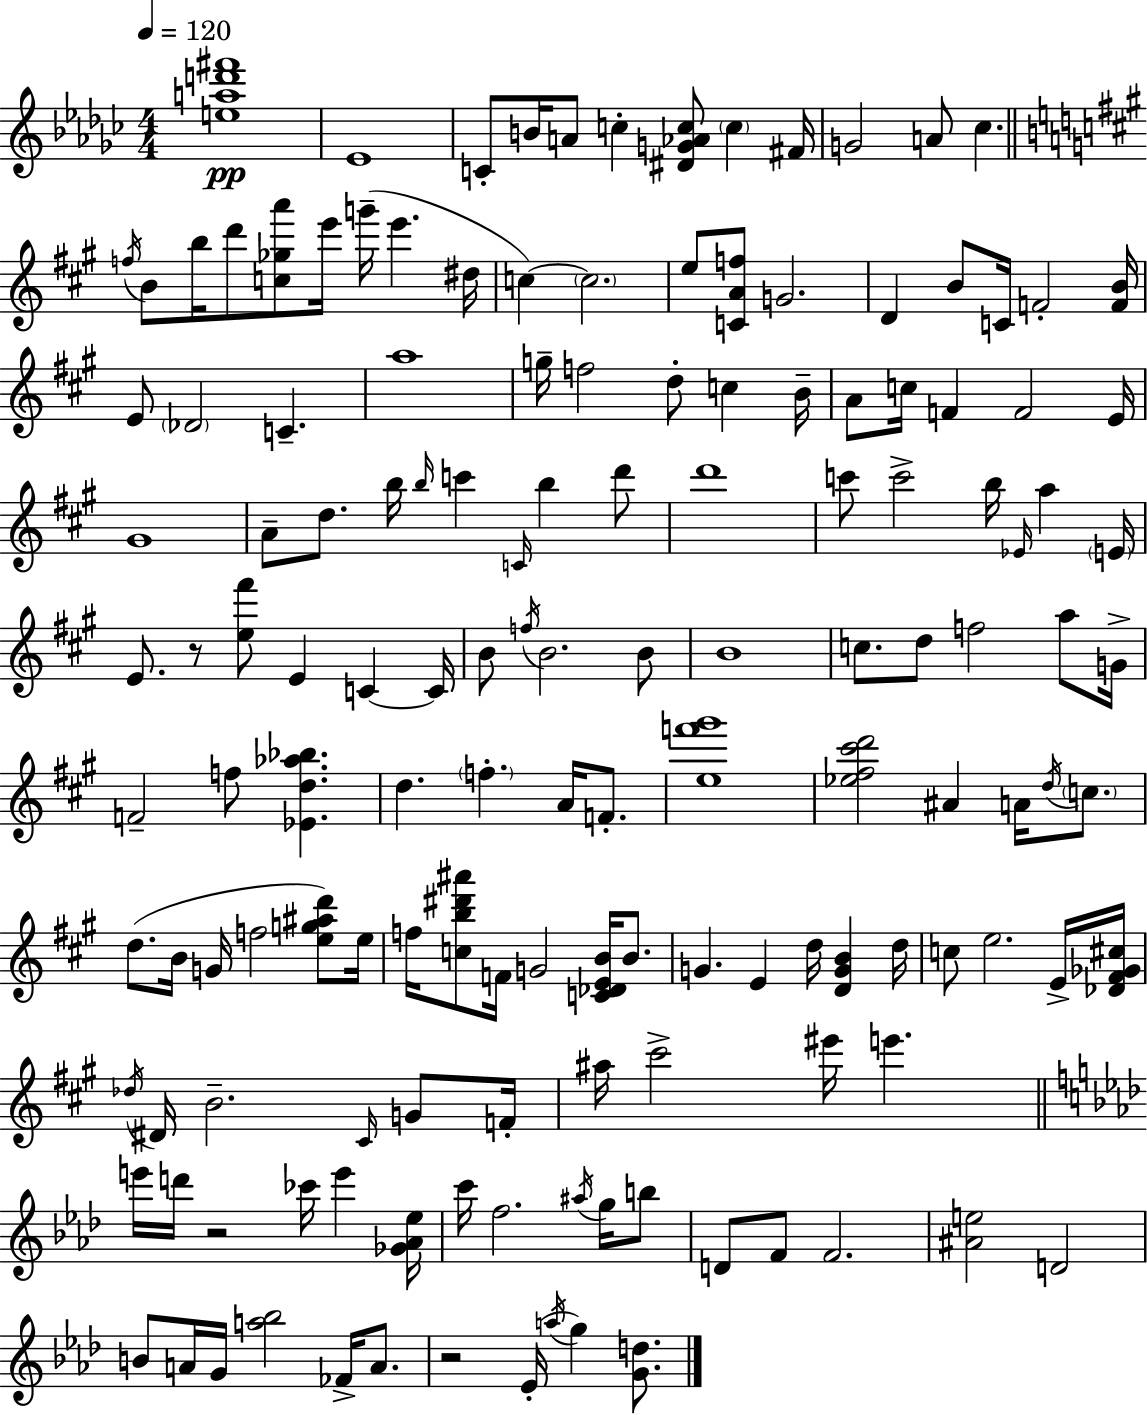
[E5,A5,D6,F#6]/w Eb4/w C4/e B4/s A4/e C5/q [D#4,G4,Ab4,C5]/e C5/q F#4/s G4/h A4/e Cb5/q. {F5/s} B4/e B5/s D6/e [C5,Gb5,A6]/e E6/s G6/s E6/q. D#5/s C5/q C5/h. E5/e [C4,A4,F5]/e G4/h. D4/q B4/e C4/s F4/h [F4,B4]/s E4/e Db4/h C4/q. A5/w G5/s F5/h D5/e C5/q B4/s A4/e C5/s F4/q F4/h E4/s G#4/w A4/e D5/e. B5/s {B5/s} C6/q {C4/s} B5/q D6/e D6/w C6/e C6/h B5/s {Eb4/s} A5/q E4/s E4/e. R/e [E5,F#6]/e E4/q C4/q C4/s B4/e {F5/s} B4/h. B4/e B4/w C5/e. D5/e F5/h A5/e G4/s F4/h F5/e [Eb4,D5,Ab5,Bb5]/q. D5/q. F5/q. A4/s F4/e. [E5,F6,G#6]/w [Eb5,F#5,C#6,D6]/h A#4/q A4/s {D5/s} C5/e. D5/e. B4/s G4/s F5/h [E5,G5,A#5,D6]/e E5/s F5/s [C5,B5,D#6,A#6]/e F4/s G4/h [C4,Db4,E4,B4]/s B4/e. G4/q. E4/q D5/s [D4,G4,B4]/q D5/s C5/e E5/h. E4/s [Db4,F#4,Gb4,C#5]/s {Db5/s} D#4/s B4/h. {C#4/s} G4/e F4/s A#5/s C#6/h E#6/s E6/q. E6/s D6/s R/h Cb6/s E6/q [Gb4,Ab4,Eb5]/s C6/s F5/h. {A#5/s} G5/s B5/e D4/e F4/e F4/h. [A#4,E5]/h D4/h B4/e A4/s G4/s [A5,Bb5]/h Fb4/s A4/e. R/h Eb4/s {A5/s} G5/q [G4,D5]/e.